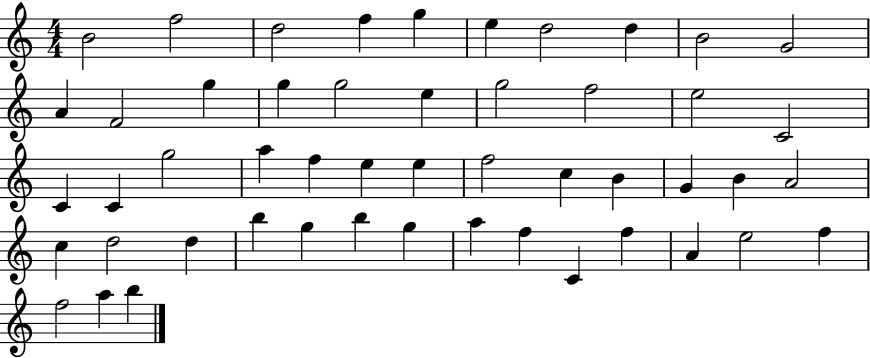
B4/h F5/h D5/h F5/q G5/q E5/q D5/h D5/q B4/h G4/h A4/q F4/h G5/q G5/q G5/h E5/q G5/h F5/h E5/h C4/h C4/q C4/q G5/h A5/q F5/q E5/q E5/q F5/h C5/q B4/q G4/q B4/q A4/h C5/q D5/h D5/q B5/q G5/q B5/q G5/q A5/q F5/q C4/q F5/q A4/q E5/h F5/q F5/h A5/q B5/q